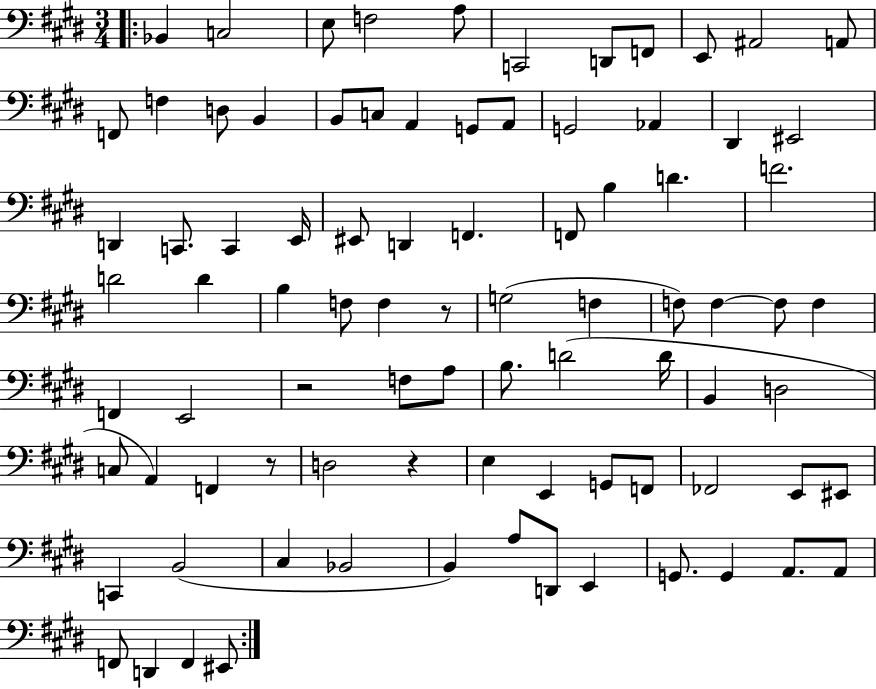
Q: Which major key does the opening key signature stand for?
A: E major